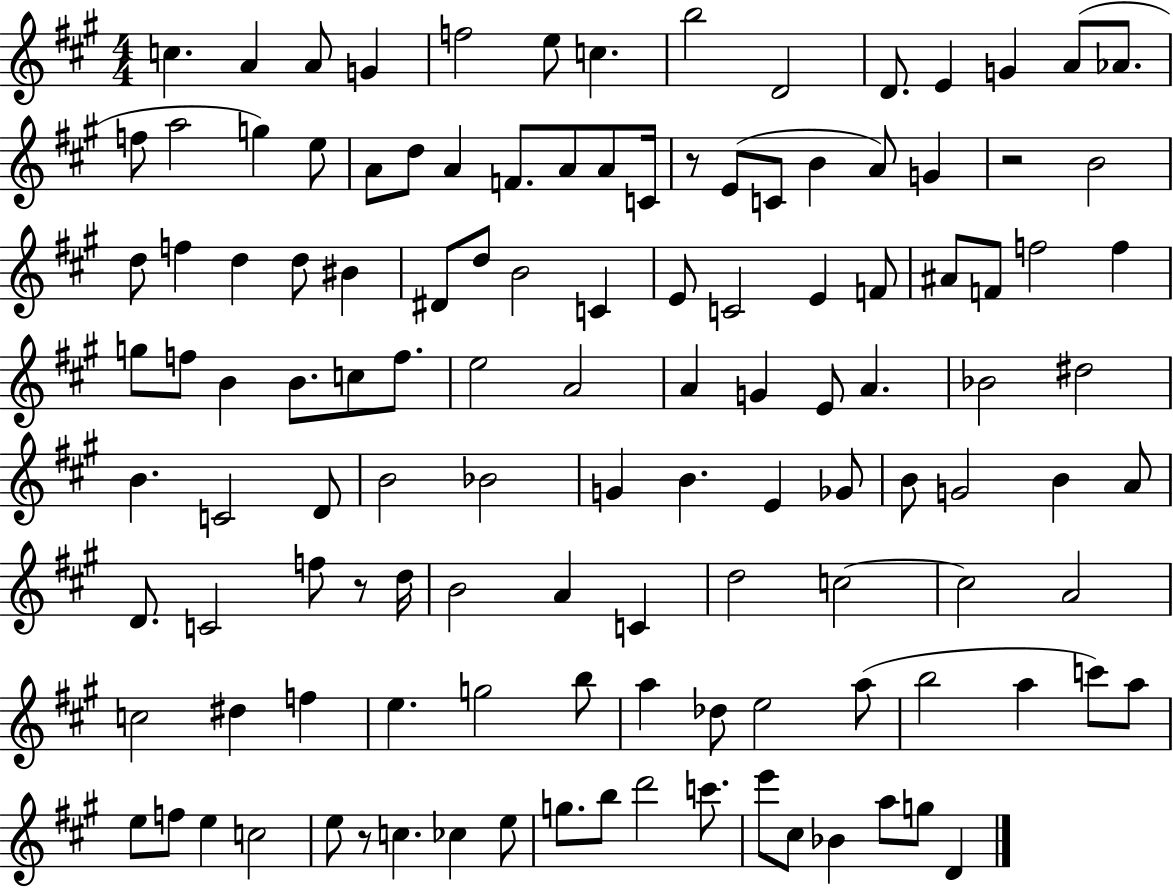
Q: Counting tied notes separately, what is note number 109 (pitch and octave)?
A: G5